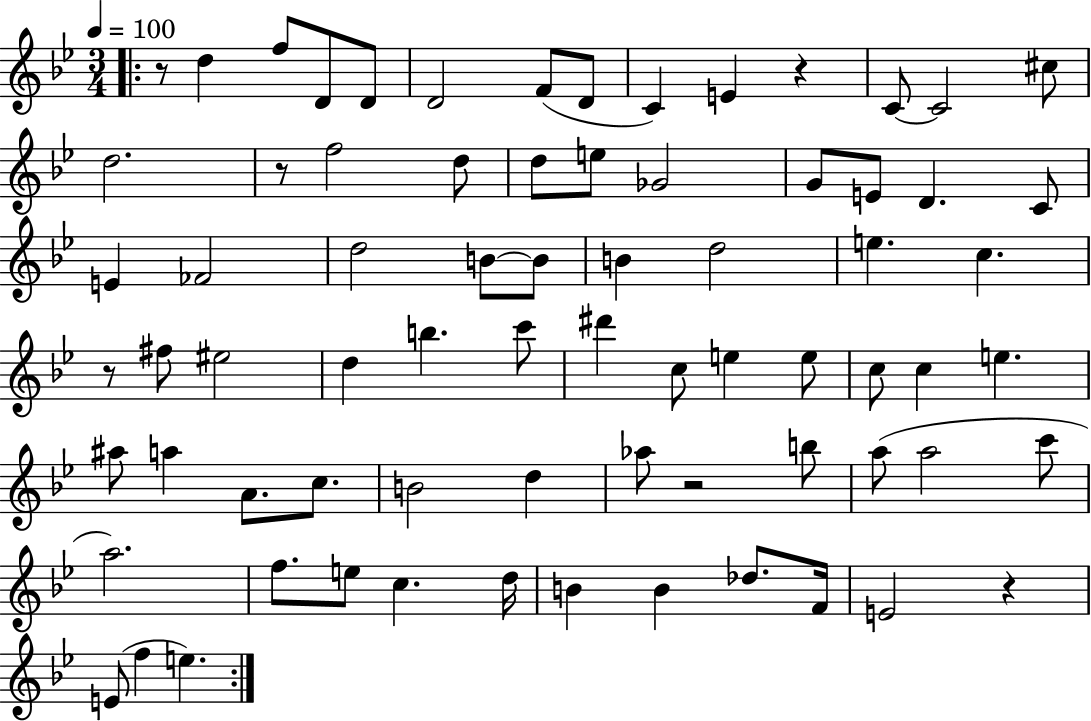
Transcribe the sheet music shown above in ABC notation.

X:1
T:
M:3/4
L:1/8
Q:1/4=100
K:Bb
|: z d2 f D D | D4 (F D | C2) =E2 z2 | C- C4 ^c |
d6 | z f4 d | d =e _G4 | G =E D3 C |
=E2 _F4 | d4 =B- =B | =B2 d4 | =e3 c3 |
z ^f ^e4 | d2 =b3 c' | ^d'2 c =e2 =e | c c2 =e3 |
^a =a2 =A3/2 c3/2 | =B4 d2 | _a z4 =b | (a a4 c' |
a6) | f3/2 =e c3 d/2 | =B2 =B2 _d3/2 F/2 | =E4 z2 |
(=E f2 =e3) :|